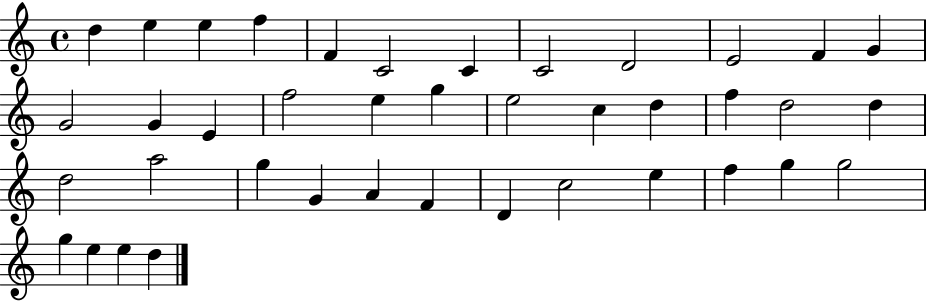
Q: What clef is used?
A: treble